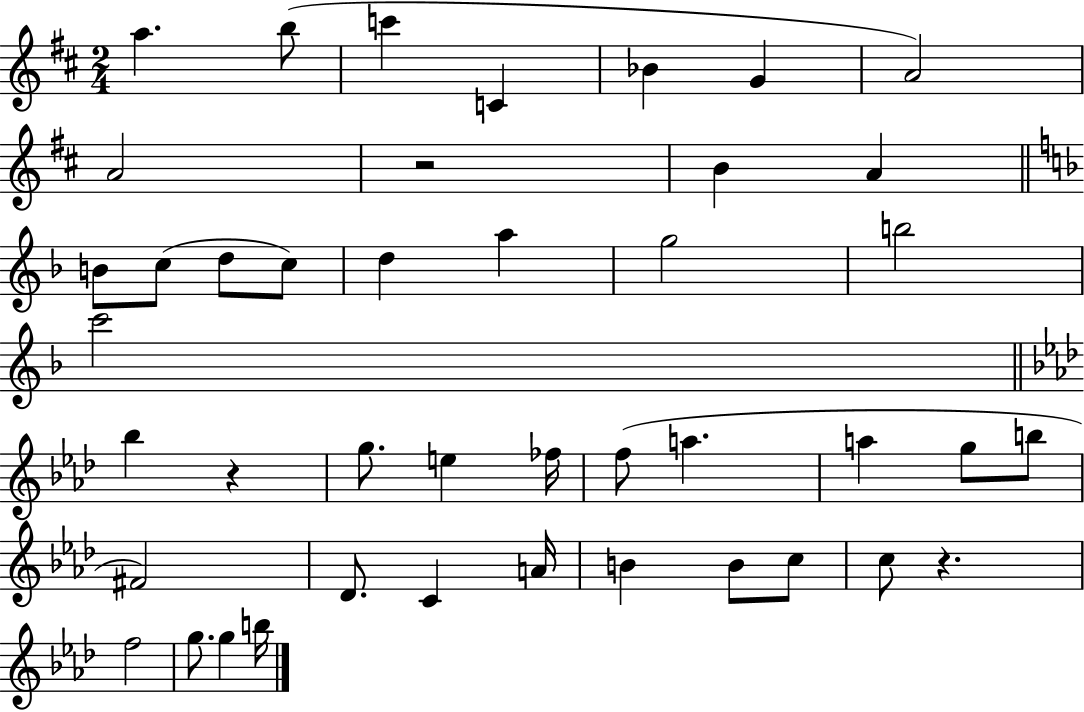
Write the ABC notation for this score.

X:1
T:
M:2/4
L:1/8
K:D
a3 (b | =c'2 =C2 | _B2 G2 | A4) |
A4 | z4 | B2 A2 ||
K:F
=B (c d c) | d2 a2 | g4 | =b4 |
c'4 ||
K:Fm
b2 z2 | g3/2 =e2 _f/2 | (f =a3 | =a2 g =b |
^F4) | D3/2 C2 =A/2 | =B2 =B c | c z3 |
f4 | g3/2 g2 =b/2 |]